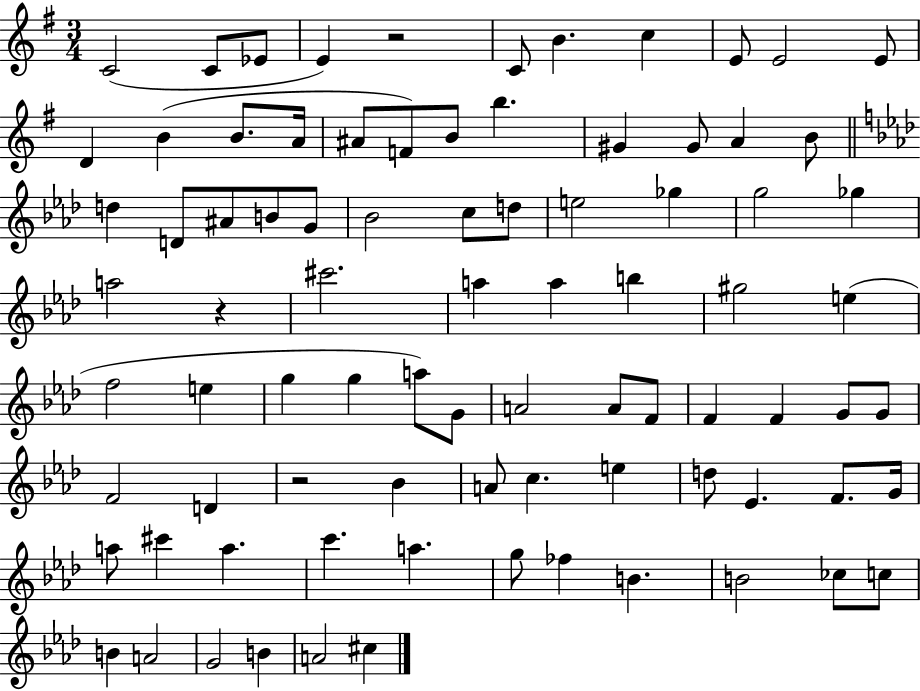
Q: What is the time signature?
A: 3/4